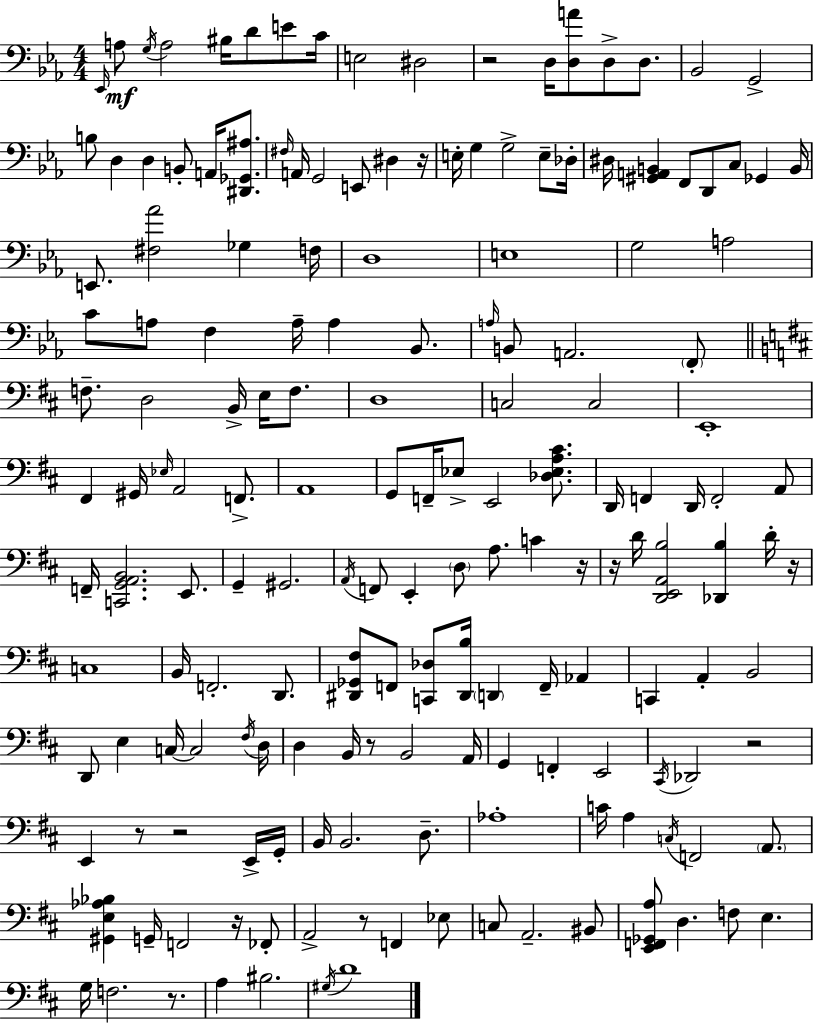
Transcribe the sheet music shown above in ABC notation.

X:1
T:
M:4/4
L:1/8
K:Cm clef=bass
{E,,/2} !mf!=A, {/G,/2} =A,4 ^B,/2 D =E C/2 | =E,4 ^D,4 | z4 D,/2 [D,=A] !accent!D, D,3/2 | B,,4 !accent!G,,4 |
=B, D,2 D,2 .=B,, =A,,/2 [^D,,_G,,^A,]3/2 | {^F,/2} =A,,/2 G,,4 =E,, ^D,2 z/2 | .=E,/2 G,2 !accent!G,4 !tenuto!=E, ._D,/2 | ^D,/2 [^G,,=A,,=B,,]2 F,, =D,, C, _G,,2 =B,,/2 |
=E,,3/2 [^F,A]4 _G,2 =F,/2 | D,8 | =E,8 | G,4 =A,4 |
C =A, F,2 !tenuto!=A,/2 =A,2 B,,3/2 | {=A,/2} =B,, =A,,6 .F,, ||
K:Bm clef=bass
!tenuto!=F,3/2 D,4 !accent!B,,/2 E,/2 =F,3/2 | D,8 | =C,4 =C,4 | .E,,8 |
F,,2 ^G,,/2 {_E,/2} A,,4 !accent!=F,,3/2 | A,,8 | G,, !tenuto!=F,,/2 !accent!_E, =E,,4 [_D,_E,A,C]3/2 | D,,/2 =F,,2 D,,/2 .=F,,4 A,, |
!tenuto!=F,,/2 [=C,,G,,A,,B,,]6 E,,3/2 | !tenuto!G,,2 ^G,,6 | {/A,,/2} =F,, .E,,2 D, A,3/2 =C2 z/2 | z/2 D/2 [D,,E,,A,,B,]4 [_D,,B,]2 .=D/2 z/2 |
=C,8 | B,,/2 .=F,,6 D,,3/2 | [^D,,_G,,F,] =F,, [=C,,_D,] [^D,,B,]/2 =D,,2 !tenuto!=F,,/2 _A,,2 | =C,,2 .A,,2 B,,4 |
D,, E,2 =C,/2- =C,4 {/F,/2} D,/2 | D,2 B,,/2 z B,,4 A,,/2 | G,,2 .=F,,2 E,,4 | {/C,,/2} _D,,4 z4 |
E,,2 z z4 !accent!E,,/2 .G,,/2 | B,,/2 B,,6 !tenuto!D,3/2 | ._A,8 | =C/2 A,2 {/=C,/2} =F,,4 A,,3/2 |
[^G,,E,_A,_B,]2 !tenuto!=G,,/2 =F,,4 z/2 ._F,, | !accent!A,,4 z =F,,2 _E, | =C, !tenuto!A,,6 ^B,, | [E,,=F,,_G,,A,] D,3 =F, E,3 |
G,/2 =F,6 z3/2 | A,2 ^B,6 | {/^G,/2} D8 |]